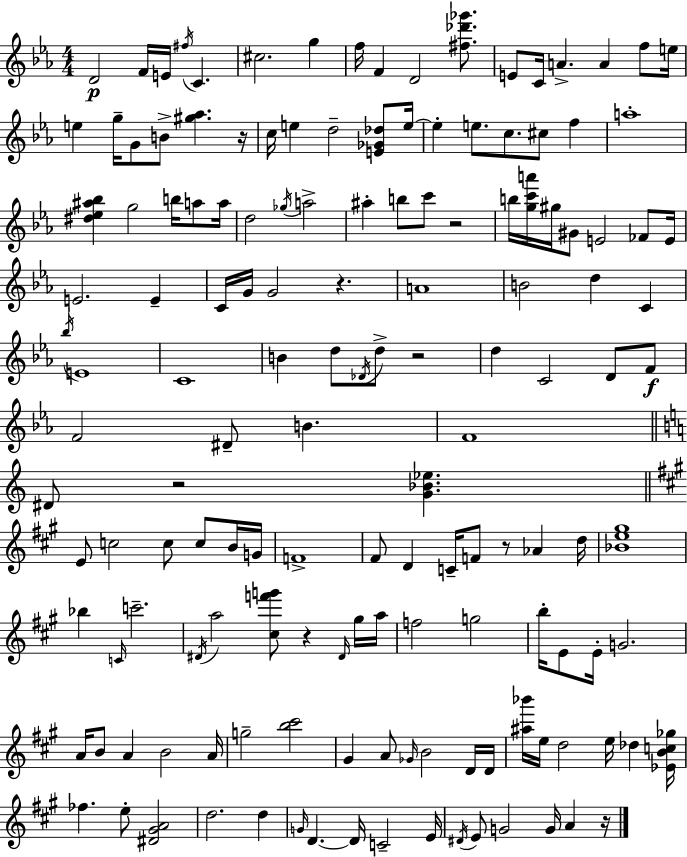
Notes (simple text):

D4/h F4/s E4/s {F#5/s} C4/q. C#5/h. G5/q F5/s F4/q D4/h [F#5,Db6,Gb6]/e. E4/e C4/s A4/q. A4/q F5/e E5/s E5/q G5/s G4/e B4/e [G#5,Ab5]/q. R/s C5/s E5/q D5/h [E4,Gb4,Db5]/e E5/s E5/q E5/e. C5/e. C#5/e F5/q A5/w [D#5,Eb5,A#5,Bb5]/q G5/h B5/s A5/e A5/s D5/h {Gb5/s} A5/h A#5/q B5/e C6/e R/h B5/s [G5,C6,A6]/s G#5/s G#4/e E4/h Fb4/e E4/s E4/h. E4/q C4/s G4/s G4/h R/q. A4/w B4/h D5/q C4/q {Bb5/s} E4/w C4/w B4/q D5/e {Db4/s} D5/e R/h D5/q C4/h D4/e F4/e F4/h D#4/e B4/q. F4/w D#4/e R/h [G4,Bb4,Eb5]/q. E4/e C5/h C5/e C5/e B4/s G4/s F4/w F#4/e D4/q C4/s F4/e R/e Ab4/q D5/s [Bb4,E5,G#5]/w Bb5/q {C4/s} C6/h. {D#4/s} A5/h [C#5,F6,G6]/e R/q {D#4/s} G#5/s A5/s F5/h G5/h B5/s E4/e E4/s G4/h. A4/s B4/e A4/q B4/h A4/s G5/h [B5,C#6]/h G#4/q A4/e {Gb4/s} B4/h D4/s D4/s [A#5,Bb6]/s E5/s D5/h E5/s Db5/q [Eb4,B4,C5,Gb5]/s Fb5/q. E5/e [D#4,G#4,A4]/h D5/h. D5/q {G4/s} D4/q. D4/s C4/h E4/s {D#4/s} E4/e G4/h G4/s A4/q R/s